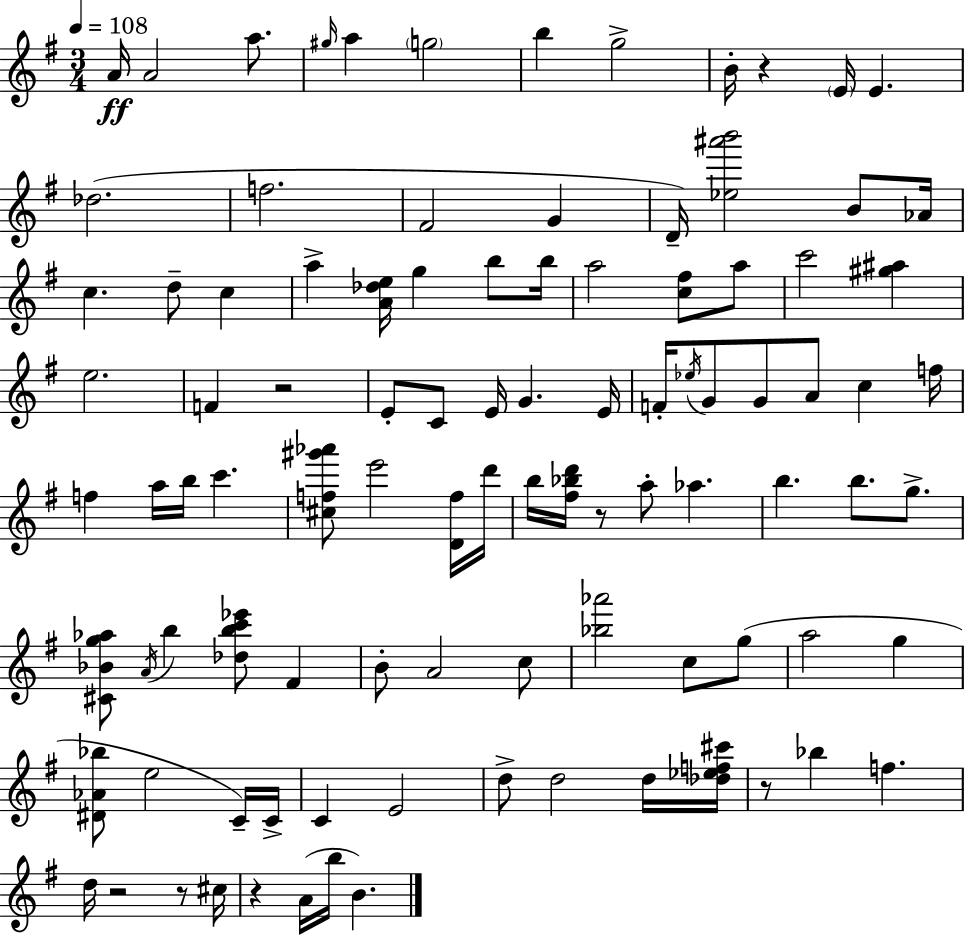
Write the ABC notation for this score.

X:1
T:
M:3/4
L:1/8
Q:1/4=108
K:G
!ff!A/2 A4 a3/2 | {^g/2} a2 =g4 | b2 !accent!g4 | .B/2 z2 E/2 E3 |
(_d6 | =f6 | F4 G2 | !tenuto!D/2) [_e^a'b']4 B _A/2 |
c3 !tenuto!d c2 | !accent!a2 [A_de]/2 g2 b b/2 | a4 [cf] a | c'4 [^g^a]2 |
e6 | =F2 z4 | .E C E/2 G3 E/2 | .=F/2 {/_e/2} G G A c2 =f/2 |
=f2 a/2 b/2 c'3 | [^c=f^g'_a'] e'4 [D=f]/2 d'/2 | b/2 [f_bd']/2 z .a _a3 | b3 b3/2 !accent!g3/2 |
[^C_Bg_a] {/=A/2} =b2 [_d=b=c'_e'] F2 | .B A4 c | [_b_a']4 c (g | a4 g2 |
[^D_A_b] e4 !tenuto!C/2) !accent!C/2 | C2 E4 | !accent!d d4 d/2 [_d_e=f^c']/2 | z _b2 =f3 |
d/2 z4 z ^c/2 | z2 (A/2 b/2 B3) |]